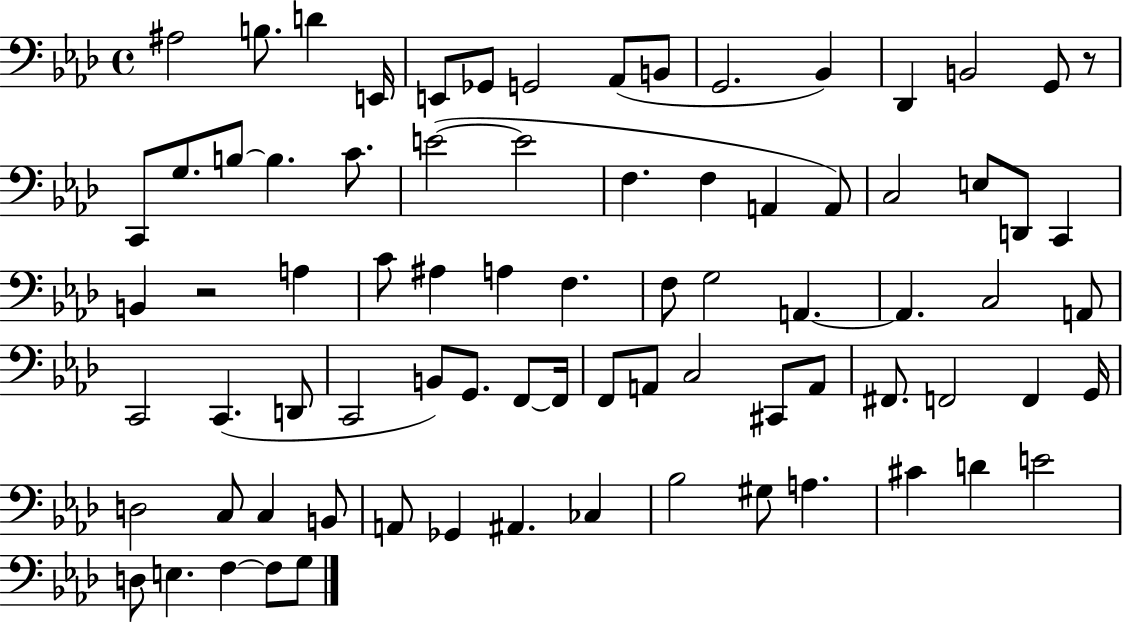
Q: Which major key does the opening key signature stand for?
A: Ab major